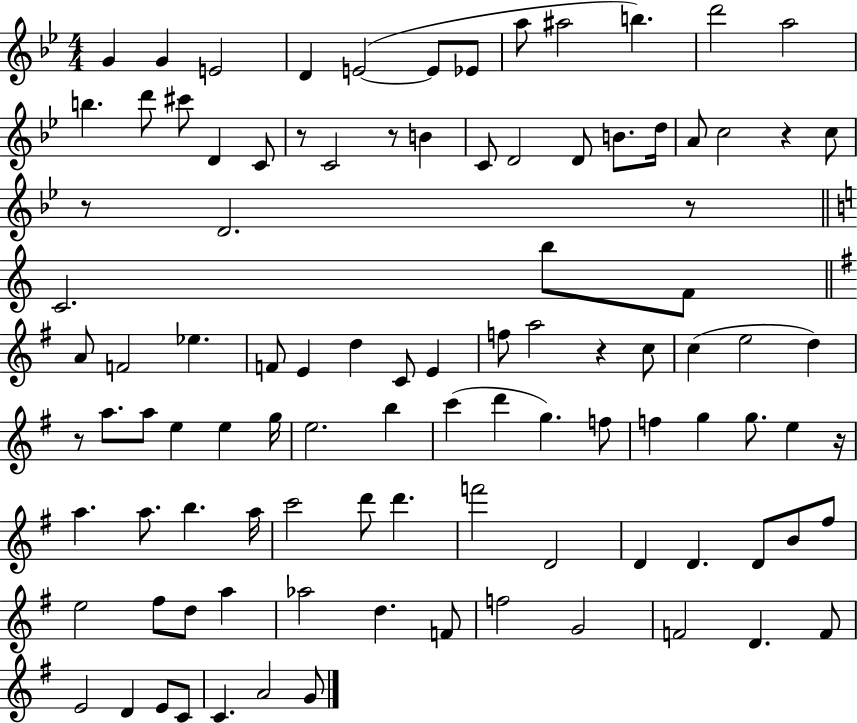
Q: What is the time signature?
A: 4/4